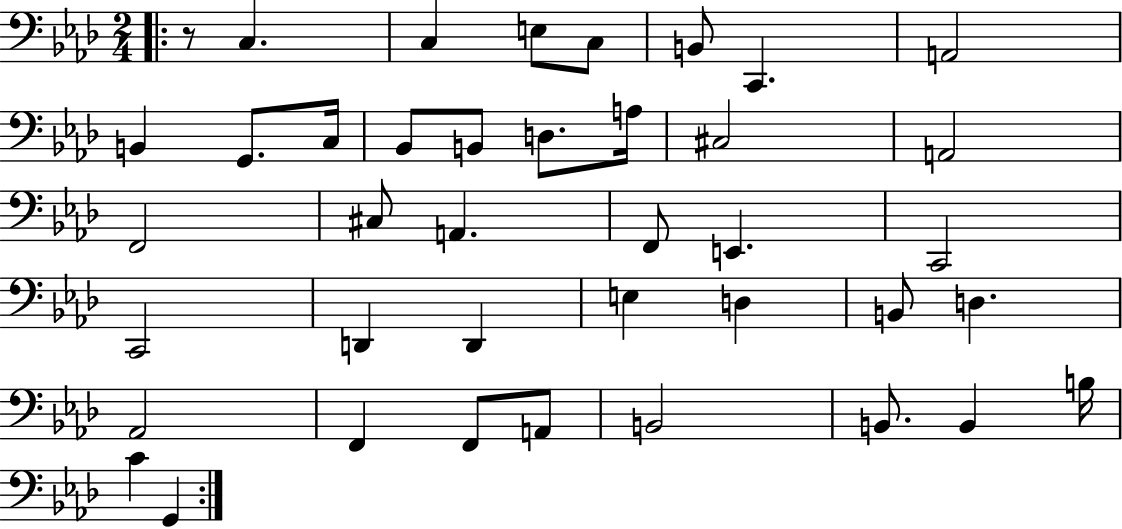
{
  \clef bass
  \numericTimeSignature
  \time 2/4
  \key aes \major
  \repeat volta 2 { \bar ".|:" r8 c4. | c4 e8 c8 | b,8 c,4. | a,2 | \break b,4 g,8. c16 | bes,8 b,8 d8. a16 | cis2 | a,2 | \break f,2 | cis8 a,4. | f,8 e,4. | c,2 | \break c,2 | d,4 d,4 | e4 d4 | b,8 d4. | \break aes,2 | f,4 f,8 a,8 | b,2 | b,8. b,4 b16 | \break c'4 g,4 | }
}